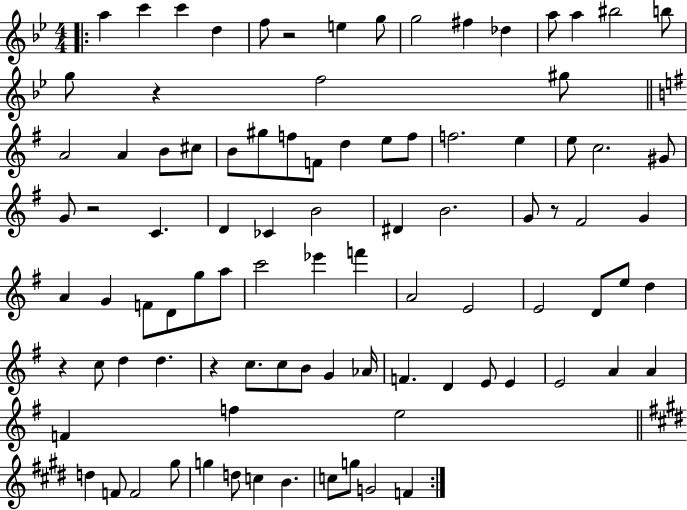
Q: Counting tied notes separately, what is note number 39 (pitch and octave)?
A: D#4